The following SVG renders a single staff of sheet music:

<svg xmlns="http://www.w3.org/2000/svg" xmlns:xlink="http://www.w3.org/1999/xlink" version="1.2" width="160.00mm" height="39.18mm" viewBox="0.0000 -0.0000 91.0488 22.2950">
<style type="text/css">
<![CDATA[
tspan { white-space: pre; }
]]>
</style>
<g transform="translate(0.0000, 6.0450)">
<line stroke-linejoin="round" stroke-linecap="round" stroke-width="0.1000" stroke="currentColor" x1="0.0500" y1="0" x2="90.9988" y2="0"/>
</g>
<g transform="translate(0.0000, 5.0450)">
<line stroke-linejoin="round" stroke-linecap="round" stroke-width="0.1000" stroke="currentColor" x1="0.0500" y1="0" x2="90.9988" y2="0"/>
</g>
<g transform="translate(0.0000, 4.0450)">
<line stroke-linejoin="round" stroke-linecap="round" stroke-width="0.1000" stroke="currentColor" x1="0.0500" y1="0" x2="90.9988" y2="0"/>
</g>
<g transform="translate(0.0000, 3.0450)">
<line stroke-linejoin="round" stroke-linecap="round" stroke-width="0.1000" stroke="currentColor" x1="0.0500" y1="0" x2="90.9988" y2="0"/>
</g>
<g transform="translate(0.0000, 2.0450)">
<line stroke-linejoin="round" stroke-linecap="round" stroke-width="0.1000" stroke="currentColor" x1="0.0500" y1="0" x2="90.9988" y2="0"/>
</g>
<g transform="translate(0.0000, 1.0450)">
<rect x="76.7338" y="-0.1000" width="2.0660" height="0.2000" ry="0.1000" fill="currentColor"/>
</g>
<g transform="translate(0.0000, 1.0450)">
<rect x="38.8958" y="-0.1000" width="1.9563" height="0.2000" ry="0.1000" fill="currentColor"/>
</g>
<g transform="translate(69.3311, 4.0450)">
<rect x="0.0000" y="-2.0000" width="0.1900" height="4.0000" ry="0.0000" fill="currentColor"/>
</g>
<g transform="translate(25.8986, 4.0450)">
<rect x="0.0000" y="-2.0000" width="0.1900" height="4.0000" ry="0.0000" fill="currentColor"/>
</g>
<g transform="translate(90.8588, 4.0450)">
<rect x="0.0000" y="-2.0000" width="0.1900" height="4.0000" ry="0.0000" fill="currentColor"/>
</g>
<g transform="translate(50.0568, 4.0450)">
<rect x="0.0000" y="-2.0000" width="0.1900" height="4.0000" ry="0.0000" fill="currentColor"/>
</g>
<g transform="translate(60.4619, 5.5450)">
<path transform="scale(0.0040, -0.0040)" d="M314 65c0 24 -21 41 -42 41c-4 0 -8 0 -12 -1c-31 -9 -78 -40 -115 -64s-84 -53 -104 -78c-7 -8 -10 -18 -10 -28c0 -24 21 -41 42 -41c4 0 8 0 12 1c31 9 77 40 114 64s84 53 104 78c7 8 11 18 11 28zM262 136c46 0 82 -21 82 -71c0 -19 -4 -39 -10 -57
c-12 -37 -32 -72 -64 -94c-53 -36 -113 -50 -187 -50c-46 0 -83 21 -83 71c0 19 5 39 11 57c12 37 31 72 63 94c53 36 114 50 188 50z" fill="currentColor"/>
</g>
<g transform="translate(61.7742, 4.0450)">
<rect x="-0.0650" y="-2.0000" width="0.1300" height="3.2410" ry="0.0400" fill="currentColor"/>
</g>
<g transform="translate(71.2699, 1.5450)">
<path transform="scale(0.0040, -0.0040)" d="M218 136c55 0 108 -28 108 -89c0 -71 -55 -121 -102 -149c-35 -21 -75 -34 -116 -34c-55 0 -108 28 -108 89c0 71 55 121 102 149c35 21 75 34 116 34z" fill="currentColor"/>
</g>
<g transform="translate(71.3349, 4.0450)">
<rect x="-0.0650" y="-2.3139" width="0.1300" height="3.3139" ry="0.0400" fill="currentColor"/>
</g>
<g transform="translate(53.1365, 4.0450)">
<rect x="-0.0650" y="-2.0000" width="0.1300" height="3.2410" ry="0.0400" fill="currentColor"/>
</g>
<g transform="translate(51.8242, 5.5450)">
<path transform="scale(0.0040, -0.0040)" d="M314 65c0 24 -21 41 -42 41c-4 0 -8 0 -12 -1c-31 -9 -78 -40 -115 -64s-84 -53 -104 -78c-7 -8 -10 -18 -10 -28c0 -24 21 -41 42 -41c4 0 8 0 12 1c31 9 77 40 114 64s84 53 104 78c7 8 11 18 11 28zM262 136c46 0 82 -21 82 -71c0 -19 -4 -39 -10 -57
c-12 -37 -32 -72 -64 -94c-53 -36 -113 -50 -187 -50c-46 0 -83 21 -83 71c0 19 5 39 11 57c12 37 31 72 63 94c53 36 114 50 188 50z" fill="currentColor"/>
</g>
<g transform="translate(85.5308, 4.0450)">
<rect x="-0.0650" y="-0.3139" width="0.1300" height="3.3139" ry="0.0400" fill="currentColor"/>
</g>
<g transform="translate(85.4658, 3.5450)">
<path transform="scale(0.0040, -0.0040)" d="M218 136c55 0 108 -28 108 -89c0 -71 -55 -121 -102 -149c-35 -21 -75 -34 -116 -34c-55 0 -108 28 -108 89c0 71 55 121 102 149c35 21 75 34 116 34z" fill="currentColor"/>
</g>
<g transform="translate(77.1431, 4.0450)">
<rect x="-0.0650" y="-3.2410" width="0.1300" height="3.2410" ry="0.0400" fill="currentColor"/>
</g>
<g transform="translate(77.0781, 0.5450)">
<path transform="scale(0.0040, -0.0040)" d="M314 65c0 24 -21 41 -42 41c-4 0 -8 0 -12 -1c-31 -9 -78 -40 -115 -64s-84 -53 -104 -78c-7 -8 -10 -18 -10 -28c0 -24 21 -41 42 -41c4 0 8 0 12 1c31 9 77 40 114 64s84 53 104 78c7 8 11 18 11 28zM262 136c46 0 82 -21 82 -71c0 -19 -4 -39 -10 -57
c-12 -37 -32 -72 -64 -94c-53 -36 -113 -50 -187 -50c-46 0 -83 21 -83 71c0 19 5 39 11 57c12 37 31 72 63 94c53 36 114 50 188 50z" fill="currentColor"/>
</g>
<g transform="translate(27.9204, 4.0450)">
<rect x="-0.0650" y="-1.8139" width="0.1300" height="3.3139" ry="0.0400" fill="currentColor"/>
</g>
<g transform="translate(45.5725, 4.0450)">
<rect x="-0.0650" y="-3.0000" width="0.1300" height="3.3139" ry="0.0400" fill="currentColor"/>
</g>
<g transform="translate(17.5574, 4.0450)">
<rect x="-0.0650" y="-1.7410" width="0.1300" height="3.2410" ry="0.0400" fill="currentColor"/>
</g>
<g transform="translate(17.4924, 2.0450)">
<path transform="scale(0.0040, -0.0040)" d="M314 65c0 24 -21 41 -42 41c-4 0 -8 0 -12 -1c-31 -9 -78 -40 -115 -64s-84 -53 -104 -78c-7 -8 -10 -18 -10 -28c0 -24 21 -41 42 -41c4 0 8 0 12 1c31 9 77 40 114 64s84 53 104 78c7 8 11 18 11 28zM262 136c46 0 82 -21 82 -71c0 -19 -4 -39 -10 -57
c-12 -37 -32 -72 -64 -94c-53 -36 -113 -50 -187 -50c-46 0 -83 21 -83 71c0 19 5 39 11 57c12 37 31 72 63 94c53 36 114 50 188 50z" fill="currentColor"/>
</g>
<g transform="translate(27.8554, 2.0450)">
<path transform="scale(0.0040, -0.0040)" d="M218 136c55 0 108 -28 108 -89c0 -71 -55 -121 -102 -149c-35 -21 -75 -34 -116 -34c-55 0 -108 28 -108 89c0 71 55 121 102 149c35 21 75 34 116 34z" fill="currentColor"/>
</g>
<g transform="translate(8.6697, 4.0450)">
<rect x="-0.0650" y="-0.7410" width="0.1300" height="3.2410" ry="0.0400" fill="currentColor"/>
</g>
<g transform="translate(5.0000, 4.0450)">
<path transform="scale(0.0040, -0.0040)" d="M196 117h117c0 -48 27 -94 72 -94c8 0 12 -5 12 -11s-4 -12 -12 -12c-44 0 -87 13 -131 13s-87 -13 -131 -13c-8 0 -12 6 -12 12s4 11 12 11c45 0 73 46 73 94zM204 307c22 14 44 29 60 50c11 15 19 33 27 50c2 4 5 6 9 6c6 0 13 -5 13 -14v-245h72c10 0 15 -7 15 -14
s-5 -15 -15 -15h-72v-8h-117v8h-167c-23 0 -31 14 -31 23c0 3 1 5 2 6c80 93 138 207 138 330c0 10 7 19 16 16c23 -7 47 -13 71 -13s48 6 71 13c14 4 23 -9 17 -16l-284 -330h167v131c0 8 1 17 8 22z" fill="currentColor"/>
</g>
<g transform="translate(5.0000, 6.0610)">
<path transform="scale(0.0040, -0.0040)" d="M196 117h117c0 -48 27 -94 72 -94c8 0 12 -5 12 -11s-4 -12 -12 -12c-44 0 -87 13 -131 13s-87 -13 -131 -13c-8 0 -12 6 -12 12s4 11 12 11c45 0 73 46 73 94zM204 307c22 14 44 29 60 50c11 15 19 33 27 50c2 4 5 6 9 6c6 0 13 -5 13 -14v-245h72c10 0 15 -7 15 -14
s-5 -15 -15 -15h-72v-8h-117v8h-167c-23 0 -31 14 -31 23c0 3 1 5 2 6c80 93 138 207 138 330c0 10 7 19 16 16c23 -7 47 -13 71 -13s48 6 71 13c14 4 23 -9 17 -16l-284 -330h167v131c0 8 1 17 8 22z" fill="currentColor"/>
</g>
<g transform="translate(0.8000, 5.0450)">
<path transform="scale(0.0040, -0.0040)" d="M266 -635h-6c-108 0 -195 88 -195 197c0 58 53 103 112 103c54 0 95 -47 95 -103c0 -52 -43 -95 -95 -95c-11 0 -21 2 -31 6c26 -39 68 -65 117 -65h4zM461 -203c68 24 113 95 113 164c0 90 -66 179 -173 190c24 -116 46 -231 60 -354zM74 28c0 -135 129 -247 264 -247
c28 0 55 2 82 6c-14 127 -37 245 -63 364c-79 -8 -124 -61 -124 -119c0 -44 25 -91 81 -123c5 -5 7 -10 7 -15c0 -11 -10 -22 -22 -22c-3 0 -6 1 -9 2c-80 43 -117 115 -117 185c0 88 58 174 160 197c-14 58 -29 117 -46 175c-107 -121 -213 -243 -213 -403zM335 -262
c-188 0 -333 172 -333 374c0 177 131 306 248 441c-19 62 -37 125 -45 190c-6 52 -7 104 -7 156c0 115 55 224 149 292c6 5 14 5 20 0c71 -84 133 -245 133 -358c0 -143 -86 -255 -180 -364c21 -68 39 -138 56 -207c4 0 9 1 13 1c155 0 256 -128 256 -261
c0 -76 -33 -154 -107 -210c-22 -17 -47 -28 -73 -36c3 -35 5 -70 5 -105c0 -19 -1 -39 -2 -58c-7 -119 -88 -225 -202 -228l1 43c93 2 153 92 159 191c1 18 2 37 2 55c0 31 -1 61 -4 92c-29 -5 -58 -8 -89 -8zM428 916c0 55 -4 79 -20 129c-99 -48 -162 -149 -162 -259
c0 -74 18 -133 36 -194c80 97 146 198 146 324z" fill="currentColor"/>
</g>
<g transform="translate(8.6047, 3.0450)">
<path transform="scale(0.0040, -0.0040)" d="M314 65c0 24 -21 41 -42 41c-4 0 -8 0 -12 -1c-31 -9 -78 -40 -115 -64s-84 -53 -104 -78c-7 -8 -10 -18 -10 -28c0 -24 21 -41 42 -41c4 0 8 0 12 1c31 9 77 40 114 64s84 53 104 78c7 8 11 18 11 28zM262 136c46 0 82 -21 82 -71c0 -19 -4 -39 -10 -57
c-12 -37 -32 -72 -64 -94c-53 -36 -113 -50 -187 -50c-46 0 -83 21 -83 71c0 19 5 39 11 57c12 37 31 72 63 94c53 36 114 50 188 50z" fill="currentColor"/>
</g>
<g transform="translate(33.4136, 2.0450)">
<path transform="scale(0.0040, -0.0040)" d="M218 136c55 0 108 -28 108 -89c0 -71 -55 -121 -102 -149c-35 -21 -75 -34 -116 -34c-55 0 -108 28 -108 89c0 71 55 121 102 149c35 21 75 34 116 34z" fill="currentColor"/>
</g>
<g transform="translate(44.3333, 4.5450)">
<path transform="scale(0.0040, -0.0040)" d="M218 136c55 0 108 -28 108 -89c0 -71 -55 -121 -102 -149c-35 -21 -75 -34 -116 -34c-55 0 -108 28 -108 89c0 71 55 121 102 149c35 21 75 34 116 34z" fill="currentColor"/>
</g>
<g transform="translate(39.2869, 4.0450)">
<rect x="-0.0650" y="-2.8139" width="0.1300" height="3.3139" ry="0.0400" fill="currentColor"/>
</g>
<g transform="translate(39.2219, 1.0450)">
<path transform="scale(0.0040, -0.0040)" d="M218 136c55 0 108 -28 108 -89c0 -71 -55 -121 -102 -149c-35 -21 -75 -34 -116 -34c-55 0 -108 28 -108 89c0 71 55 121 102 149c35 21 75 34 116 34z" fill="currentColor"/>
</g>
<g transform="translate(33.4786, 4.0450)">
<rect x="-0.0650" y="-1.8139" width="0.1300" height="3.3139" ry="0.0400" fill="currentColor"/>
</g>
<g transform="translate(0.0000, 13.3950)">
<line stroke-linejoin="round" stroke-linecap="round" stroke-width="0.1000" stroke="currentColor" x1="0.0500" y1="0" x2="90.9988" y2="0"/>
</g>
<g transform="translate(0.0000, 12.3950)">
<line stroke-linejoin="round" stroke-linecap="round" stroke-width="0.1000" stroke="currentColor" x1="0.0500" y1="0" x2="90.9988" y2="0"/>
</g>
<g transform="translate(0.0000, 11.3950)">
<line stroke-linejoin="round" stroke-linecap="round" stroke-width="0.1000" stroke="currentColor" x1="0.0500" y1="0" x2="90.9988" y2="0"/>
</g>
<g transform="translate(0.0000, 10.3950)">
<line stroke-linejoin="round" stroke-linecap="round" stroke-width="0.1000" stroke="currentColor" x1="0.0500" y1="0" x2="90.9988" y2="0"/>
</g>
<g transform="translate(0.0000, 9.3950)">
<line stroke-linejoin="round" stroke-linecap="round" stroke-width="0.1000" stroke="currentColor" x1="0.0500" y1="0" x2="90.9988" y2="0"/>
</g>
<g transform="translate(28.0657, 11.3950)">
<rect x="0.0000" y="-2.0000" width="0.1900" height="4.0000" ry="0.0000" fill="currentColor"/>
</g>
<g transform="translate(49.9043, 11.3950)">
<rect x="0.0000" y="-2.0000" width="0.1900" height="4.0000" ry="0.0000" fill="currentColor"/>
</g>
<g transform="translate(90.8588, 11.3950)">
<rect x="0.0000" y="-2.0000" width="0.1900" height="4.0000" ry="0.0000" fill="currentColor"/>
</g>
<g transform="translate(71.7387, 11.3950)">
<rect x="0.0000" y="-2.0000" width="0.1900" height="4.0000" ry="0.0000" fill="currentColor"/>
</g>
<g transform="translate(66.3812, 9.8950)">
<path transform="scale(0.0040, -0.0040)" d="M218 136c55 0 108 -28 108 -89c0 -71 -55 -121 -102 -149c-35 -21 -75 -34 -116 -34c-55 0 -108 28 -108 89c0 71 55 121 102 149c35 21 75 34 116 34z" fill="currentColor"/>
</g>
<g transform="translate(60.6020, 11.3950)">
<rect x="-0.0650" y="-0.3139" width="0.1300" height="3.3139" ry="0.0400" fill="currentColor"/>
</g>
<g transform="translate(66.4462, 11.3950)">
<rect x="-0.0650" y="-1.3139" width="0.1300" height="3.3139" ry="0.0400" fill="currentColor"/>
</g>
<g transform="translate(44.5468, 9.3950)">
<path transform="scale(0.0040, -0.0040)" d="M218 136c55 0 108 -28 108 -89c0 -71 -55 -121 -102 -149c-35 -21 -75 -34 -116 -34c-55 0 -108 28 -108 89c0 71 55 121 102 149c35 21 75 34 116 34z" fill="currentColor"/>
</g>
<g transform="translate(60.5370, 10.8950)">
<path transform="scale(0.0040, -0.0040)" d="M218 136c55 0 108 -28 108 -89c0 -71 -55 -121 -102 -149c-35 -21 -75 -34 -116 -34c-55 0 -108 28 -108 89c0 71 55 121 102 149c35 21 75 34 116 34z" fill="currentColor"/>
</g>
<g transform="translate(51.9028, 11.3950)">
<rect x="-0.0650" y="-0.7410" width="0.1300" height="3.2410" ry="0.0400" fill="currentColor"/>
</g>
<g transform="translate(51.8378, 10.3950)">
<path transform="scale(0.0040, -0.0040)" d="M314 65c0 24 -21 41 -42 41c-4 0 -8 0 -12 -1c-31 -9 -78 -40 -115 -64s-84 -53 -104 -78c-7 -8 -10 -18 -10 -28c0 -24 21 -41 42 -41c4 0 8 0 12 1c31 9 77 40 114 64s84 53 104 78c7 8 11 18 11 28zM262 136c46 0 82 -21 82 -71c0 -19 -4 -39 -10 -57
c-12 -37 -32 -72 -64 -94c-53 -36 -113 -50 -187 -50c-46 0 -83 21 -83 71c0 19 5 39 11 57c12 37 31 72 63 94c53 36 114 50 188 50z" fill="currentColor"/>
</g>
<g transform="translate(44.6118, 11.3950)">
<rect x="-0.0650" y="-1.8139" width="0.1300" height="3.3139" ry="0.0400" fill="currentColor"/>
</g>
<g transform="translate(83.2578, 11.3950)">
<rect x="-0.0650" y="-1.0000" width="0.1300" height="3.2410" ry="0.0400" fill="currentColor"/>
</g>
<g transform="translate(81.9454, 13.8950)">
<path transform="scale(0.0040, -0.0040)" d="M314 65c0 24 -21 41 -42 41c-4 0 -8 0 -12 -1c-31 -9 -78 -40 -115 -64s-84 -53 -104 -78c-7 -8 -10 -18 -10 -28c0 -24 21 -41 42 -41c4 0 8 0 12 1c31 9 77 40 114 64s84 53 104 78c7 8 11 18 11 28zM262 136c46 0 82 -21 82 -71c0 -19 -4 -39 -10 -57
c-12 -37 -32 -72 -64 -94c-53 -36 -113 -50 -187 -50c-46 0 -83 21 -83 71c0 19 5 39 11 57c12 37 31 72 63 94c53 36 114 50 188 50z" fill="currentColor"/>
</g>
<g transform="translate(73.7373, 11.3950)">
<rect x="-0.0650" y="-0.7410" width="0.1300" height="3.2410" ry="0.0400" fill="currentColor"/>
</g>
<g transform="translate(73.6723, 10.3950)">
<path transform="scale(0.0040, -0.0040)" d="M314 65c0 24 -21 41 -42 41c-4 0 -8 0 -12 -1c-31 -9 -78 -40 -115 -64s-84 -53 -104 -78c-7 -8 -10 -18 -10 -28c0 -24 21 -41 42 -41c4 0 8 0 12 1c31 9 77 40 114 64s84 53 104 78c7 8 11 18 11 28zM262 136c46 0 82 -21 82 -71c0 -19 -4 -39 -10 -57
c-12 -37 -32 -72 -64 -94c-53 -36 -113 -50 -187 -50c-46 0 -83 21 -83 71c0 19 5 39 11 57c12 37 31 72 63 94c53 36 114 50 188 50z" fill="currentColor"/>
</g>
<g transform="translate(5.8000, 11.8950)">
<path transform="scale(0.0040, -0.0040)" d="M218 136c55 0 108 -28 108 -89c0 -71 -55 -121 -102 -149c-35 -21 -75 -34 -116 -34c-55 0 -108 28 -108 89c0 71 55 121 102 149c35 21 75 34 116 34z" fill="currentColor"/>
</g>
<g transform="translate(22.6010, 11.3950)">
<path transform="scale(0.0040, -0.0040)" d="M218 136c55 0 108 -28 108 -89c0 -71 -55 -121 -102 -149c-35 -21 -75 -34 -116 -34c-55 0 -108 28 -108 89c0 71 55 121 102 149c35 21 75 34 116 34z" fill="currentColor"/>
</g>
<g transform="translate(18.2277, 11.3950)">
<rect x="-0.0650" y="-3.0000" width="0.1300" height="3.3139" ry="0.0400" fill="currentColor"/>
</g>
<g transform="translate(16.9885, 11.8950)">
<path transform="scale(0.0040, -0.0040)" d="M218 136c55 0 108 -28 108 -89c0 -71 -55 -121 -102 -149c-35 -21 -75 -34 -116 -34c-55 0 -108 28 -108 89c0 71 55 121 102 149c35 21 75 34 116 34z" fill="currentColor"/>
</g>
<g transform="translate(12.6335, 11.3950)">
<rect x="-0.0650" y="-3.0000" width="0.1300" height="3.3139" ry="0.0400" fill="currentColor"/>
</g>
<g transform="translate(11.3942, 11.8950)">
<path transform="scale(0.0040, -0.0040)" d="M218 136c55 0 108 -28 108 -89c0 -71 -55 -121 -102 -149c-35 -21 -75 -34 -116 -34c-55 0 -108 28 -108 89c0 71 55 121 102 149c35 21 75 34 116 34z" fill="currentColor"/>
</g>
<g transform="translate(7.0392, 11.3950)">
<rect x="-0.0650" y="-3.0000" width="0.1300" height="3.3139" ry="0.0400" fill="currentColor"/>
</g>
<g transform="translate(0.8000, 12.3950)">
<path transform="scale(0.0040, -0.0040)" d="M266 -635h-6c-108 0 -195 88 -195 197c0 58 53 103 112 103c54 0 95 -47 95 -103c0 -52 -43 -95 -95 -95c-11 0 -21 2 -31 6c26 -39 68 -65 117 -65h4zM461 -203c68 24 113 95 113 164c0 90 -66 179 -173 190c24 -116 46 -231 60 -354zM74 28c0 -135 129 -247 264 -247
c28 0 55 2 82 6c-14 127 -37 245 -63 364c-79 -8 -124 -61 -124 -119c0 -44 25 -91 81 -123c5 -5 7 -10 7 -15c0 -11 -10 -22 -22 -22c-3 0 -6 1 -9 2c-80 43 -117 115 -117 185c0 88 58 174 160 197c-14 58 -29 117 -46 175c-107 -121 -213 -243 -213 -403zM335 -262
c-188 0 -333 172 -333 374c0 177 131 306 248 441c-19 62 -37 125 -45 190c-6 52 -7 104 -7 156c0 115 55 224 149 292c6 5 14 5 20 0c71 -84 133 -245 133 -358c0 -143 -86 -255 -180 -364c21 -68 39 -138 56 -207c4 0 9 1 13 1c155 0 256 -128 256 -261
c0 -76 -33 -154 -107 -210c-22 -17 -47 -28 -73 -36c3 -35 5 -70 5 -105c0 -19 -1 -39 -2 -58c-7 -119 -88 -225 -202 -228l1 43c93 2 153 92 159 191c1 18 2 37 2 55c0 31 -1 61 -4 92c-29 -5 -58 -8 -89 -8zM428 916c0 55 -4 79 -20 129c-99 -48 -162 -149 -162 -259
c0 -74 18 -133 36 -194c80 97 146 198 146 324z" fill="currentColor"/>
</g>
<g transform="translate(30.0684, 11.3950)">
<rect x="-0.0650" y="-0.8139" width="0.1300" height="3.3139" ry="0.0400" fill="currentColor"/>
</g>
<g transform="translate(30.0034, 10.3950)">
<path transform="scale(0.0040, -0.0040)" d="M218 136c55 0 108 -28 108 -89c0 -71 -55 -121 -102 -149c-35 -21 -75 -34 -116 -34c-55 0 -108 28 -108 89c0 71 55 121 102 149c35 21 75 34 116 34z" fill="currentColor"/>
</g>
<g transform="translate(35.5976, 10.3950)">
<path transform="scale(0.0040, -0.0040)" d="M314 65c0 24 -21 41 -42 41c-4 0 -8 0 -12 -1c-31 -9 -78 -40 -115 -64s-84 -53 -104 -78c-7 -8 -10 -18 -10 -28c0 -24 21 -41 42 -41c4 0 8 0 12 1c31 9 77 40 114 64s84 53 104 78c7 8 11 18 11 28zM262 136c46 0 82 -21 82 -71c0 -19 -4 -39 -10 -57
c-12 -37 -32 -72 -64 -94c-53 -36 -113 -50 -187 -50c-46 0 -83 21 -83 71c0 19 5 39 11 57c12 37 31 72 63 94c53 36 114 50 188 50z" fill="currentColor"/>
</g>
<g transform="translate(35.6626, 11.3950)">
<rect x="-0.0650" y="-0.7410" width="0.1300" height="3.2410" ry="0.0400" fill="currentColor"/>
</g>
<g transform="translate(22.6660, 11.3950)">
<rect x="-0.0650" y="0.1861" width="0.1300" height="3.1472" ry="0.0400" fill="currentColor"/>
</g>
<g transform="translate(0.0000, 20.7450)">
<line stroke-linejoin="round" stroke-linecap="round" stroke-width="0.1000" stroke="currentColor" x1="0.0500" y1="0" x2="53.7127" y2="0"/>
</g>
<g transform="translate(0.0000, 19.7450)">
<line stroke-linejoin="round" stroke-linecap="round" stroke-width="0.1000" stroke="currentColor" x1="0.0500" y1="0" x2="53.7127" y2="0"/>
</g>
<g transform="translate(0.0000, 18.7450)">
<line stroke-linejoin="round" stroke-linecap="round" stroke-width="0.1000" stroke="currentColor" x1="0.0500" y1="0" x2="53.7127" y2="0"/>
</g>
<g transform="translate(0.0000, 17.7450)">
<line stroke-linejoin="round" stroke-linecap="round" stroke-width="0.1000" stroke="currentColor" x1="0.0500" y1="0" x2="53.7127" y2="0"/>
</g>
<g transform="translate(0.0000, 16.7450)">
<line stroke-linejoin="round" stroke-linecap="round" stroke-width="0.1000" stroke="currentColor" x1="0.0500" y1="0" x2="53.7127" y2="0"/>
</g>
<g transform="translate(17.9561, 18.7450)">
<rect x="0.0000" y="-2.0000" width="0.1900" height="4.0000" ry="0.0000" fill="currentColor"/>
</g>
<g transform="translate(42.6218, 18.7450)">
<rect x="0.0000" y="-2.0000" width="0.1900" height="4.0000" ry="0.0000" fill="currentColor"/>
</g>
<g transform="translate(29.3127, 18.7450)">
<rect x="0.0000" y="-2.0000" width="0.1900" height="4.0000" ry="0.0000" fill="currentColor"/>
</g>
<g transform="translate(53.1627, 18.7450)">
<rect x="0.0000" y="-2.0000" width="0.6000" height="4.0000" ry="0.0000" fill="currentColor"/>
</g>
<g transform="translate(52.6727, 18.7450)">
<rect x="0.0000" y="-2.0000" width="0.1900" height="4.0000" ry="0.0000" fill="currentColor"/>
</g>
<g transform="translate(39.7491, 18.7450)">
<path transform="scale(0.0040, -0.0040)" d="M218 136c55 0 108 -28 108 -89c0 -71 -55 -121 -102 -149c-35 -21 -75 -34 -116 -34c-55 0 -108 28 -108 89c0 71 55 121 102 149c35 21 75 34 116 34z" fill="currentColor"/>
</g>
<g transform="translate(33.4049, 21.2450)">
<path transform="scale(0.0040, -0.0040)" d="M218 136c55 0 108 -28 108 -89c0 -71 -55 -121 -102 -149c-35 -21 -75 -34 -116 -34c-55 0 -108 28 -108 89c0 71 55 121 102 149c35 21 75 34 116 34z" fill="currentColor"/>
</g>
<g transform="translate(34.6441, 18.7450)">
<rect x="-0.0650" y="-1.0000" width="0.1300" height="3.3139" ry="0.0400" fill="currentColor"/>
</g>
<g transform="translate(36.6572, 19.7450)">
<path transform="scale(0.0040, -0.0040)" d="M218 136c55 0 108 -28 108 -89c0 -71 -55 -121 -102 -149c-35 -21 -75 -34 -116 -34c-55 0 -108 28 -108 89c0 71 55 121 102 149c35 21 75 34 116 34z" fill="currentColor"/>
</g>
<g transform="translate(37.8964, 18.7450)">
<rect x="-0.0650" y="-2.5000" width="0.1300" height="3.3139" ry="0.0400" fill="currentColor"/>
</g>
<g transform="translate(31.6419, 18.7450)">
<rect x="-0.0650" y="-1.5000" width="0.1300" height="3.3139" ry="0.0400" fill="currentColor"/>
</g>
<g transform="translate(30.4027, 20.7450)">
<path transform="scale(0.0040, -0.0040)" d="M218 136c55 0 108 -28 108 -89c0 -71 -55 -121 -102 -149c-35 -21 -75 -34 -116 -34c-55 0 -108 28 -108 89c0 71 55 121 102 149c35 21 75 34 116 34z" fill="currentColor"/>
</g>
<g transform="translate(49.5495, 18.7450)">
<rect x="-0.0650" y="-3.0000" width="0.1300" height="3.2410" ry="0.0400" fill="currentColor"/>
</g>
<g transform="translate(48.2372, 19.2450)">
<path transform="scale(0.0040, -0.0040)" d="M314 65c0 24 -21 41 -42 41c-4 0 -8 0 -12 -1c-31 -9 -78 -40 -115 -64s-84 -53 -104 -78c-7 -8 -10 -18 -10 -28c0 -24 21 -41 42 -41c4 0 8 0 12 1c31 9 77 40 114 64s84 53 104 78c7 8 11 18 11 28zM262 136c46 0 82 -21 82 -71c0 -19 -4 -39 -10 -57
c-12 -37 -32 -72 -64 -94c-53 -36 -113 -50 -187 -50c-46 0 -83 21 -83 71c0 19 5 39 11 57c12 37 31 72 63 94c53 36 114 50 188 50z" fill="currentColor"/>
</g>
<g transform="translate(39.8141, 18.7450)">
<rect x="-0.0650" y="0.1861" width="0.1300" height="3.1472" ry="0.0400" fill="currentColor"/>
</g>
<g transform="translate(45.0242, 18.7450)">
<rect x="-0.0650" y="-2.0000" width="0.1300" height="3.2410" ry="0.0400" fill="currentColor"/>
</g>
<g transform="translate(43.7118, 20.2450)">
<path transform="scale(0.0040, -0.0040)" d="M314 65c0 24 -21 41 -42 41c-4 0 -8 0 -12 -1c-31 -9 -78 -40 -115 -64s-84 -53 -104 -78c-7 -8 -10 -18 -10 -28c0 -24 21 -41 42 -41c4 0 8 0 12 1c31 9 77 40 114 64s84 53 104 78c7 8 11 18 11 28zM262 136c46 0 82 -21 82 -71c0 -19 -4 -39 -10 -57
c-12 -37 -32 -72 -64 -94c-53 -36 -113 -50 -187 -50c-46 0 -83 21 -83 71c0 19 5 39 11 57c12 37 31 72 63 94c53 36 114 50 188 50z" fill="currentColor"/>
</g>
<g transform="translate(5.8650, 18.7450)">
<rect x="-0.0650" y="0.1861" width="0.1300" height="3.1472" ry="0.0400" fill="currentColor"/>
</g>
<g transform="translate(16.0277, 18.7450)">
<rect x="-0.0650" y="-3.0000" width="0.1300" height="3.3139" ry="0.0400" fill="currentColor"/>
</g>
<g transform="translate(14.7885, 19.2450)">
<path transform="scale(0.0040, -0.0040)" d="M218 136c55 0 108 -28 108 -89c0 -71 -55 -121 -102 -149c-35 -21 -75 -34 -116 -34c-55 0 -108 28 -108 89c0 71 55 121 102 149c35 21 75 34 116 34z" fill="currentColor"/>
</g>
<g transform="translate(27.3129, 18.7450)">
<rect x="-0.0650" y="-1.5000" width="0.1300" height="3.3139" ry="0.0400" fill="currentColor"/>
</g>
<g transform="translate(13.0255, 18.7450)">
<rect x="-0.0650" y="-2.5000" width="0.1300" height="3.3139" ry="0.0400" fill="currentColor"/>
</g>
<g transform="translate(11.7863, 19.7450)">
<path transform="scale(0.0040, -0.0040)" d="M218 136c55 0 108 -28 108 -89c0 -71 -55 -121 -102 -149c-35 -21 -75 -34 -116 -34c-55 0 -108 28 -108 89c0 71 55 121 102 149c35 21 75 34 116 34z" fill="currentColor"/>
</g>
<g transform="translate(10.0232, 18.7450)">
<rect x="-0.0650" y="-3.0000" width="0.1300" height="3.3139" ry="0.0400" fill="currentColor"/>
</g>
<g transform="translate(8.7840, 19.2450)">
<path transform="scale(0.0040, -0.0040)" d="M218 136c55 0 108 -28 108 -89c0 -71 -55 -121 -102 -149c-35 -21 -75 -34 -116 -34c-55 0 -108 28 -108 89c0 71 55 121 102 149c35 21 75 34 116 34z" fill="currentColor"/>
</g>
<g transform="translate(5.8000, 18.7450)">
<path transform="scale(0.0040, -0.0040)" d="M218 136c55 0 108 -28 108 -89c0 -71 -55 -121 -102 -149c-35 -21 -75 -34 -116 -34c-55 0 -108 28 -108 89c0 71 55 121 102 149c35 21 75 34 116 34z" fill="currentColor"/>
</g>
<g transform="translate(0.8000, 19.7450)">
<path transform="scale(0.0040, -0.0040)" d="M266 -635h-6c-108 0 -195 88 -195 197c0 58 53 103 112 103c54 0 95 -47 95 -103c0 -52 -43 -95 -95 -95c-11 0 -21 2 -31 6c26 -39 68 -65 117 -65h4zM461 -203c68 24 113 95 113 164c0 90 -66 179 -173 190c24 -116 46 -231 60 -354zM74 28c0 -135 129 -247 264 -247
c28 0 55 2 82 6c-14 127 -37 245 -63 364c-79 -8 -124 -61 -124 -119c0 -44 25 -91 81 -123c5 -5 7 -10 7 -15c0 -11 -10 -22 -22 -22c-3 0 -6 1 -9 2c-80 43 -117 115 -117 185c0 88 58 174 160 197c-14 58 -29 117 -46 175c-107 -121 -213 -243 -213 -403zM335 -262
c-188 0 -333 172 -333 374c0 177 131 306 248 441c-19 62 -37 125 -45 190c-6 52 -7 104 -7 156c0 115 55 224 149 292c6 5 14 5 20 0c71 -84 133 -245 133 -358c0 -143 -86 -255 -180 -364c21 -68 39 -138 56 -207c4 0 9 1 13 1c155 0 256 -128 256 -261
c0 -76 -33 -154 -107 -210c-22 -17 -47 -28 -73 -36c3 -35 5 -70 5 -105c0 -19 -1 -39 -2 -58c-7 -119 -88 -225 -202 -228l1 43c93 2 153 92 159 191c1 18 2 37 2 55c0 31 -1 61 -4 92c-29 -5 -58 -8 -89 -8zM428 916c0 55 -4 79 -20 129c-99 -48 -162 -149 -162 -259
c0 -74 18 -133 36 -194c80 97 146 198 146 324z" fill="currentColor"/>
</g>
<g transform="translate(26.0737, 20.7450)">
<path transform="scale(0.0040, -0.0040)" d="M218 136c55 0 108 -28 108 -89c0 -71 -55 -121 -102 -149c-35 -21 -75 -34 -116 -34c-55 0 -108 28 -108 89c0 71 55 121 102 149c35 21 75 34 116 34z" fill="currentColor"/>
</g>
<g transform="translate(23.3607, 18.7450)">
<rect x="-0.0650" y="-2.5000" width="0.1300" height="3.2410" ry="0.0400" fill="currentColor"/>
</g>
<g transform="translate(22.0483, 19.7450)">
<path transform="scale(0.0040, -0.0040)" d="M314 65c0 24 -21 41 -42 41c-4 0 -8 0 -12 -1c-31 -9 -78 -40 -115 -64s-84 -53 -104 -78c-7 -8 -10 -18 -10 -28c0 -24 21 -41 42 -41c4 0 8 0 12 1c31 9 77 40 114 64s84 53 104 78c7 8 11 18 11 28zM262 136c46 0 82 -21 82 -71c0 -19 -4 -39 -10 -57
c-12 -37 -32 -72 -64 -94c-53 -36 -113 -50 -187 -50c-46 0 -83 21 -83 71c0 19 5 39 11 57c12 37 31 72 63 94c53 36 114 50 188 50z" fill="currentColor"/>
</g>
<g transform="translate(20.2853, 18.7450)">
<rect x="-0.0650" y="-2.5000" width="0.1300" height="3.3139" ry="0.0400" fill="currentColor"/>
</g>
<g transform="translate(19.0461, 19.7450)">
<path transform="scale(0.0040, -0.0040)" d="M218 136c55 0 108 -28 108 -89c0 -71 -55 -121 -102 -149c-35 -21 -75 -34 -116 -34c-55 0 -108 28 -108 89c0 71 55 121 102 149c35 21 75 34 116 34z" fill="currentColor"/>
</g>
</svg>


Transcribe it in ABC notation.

X:1
T:
M:4/4
L:1/8
K:C
d4 f4 | f2 f2 a2 A2 | F4 F4 | g2 b4 c2 |
A2 A2 A2 B2 | d2 d4 f2 | d4 c2 e2 | d4 D4 |
B2 A2 G2 A2 | G2 G4 E2 | E2 D2 G2 B2 | F4 A4 |]